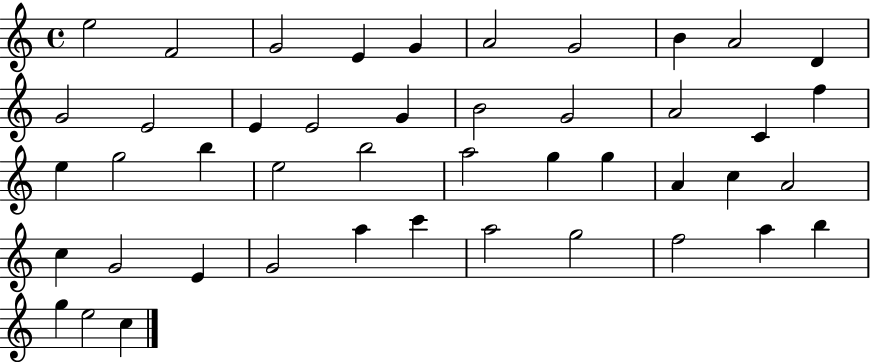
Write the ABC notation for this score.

X:1
T:
M:C
L:1/8
K:C
e4 F4 | G4 E2 G2 | A4 G4 | B2 A4 D2 |
G4 E4 | E2 E4 G2 | B4 G4 | A4 C2 f2 |
e2 g4 b2 | e4 b4 | a4 g2 g2 | A2 c2 A4 |
c2 G4 E2 | G4 a2 c'2 | a4 g4 | f4 a2 b2 |
g2 e4 c2 |]